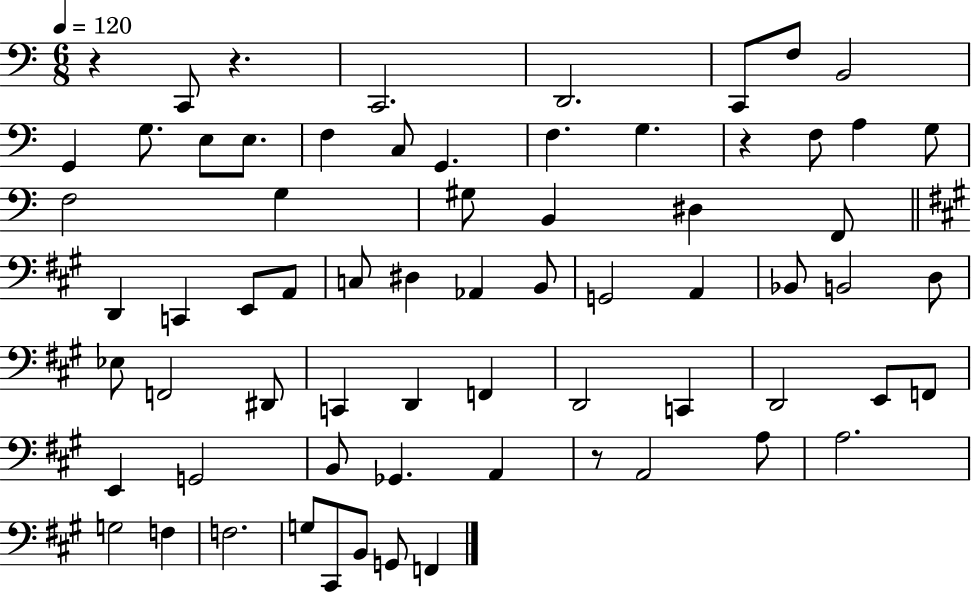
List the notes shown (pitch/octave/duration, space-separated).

R/q C2/e R/q. C2/h. D2/h. C2/e F3/e B2/h G2/q G3/e. E3/e E3/e. F3/q C3/e G2/q. F3/q. G3/q. R/q F3/e A3/q G3/e F3/h G3/q G#3/e B2/q D#3/q F2/e D2/q C2/q E2/e A2/e C3/e D#3/q Ab2/q B2/e G2/h A2/q Bb2/e B2/h D3/e Eb3/e F2/h D#2/e C2/q D2/q F2/q D2/h C2/q D2/h E2/e F2/e E2/q G2/h B2/e Gb2/q. A2/q R/e A2/h A3/e A3/h. G3/h F3/q F3/h. G3/e C#2/e B2/e G2/e F2/q